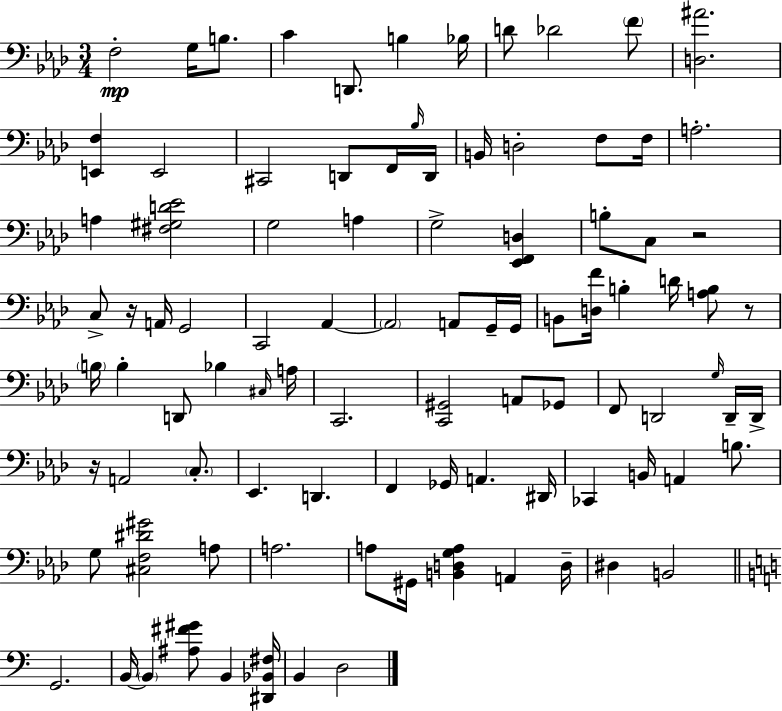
F3/h G3/s B3/e. C4/q D2/e. B3/q Bb3/s D4/e Db4/h F4/e [D3,A#4]/h. [E2,F3]/q E2/h C#2/h D2/e F2/s {Bb3/s} D2/s B2/s D3/h F3/e F3/s A3/h. A3/q [F#3,G#3,D4,Eb4]/h G3/h A3/q G3/h [Eb2,F2,D3]/q B3/e C3/e R/h C3/e R/s A2/s G2/h C2/h Ab2/q Ab2/h A2/e G2/s G2/s B2/e [D3,F4]/s B3/q D4/s [A3,B3]/e R/e B3/s B3/q D2/e Bb3/q {C#3/s} A3/s C2/h. [C2,G#2]/h A2/e Gb2/e F2/e D2/h {G3/s} D2/s D2/s R/s A2/h C3/e. Eb2/q. D2/q. F2/q Gb2/s A2/q. D#2/s Cb2/q B2/s A2/q B3/e. G3/e [C#3,F3,D#4,G#4]/h A3/e A3/h. A3/e G#2/s [B2,D3,G3,A3]/q A2/q D3/s D#3/q B2/h G2/h. B2/s B2/q [A#3,F#4,G#4]/e B2/q [D#2,Bb2,F#3]/s B2/q D3/h